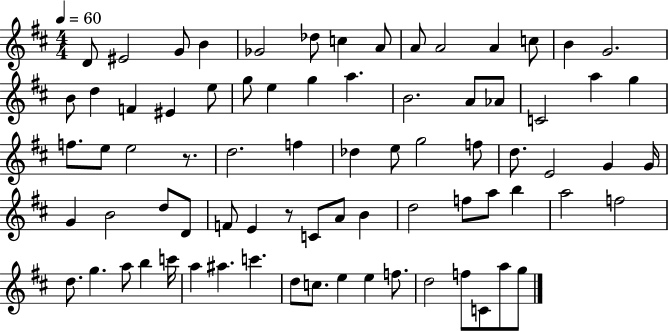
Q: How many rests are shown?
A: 2